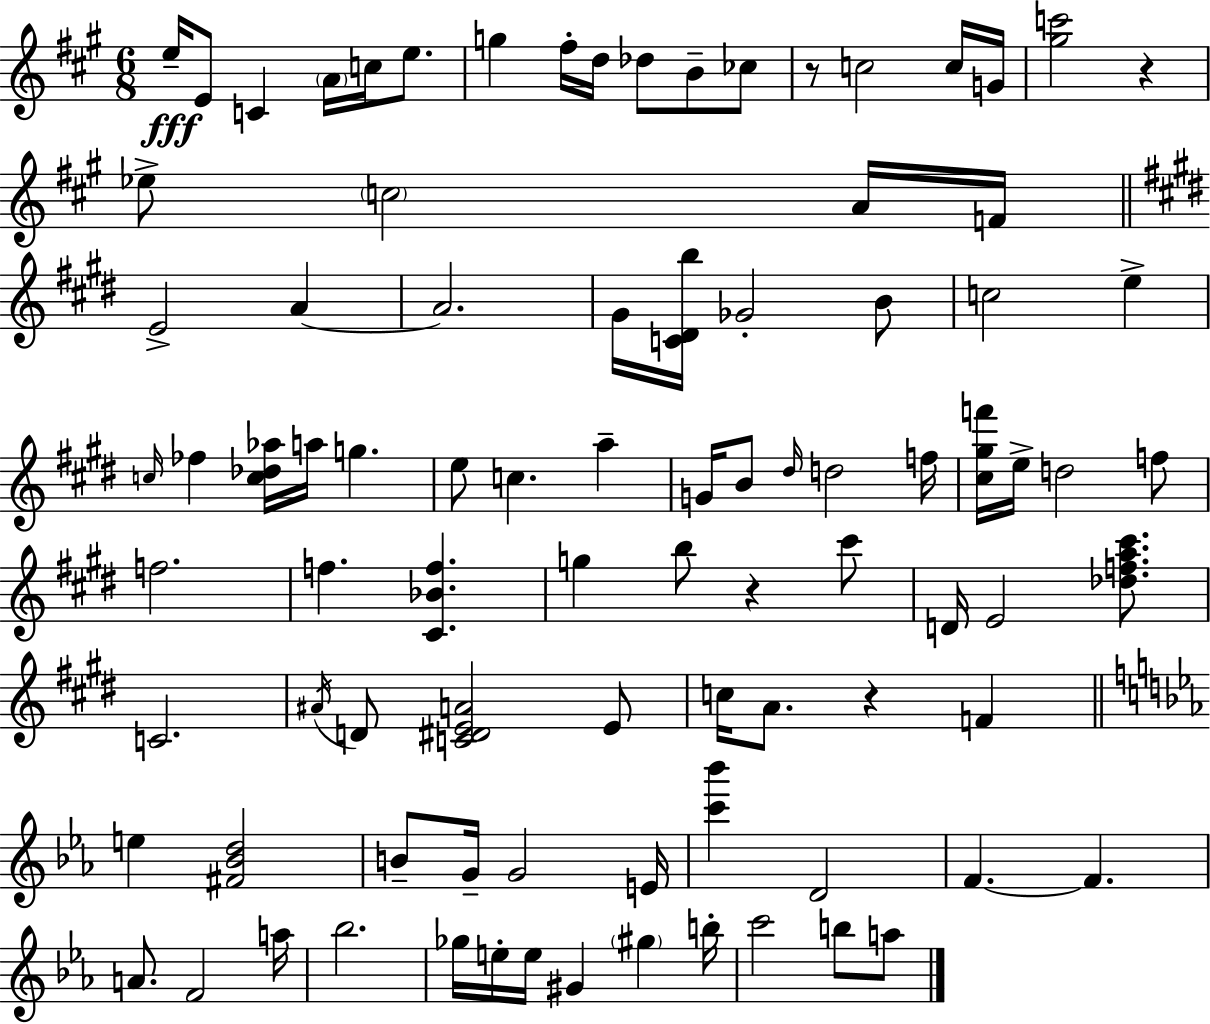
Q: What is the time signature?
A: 6/8